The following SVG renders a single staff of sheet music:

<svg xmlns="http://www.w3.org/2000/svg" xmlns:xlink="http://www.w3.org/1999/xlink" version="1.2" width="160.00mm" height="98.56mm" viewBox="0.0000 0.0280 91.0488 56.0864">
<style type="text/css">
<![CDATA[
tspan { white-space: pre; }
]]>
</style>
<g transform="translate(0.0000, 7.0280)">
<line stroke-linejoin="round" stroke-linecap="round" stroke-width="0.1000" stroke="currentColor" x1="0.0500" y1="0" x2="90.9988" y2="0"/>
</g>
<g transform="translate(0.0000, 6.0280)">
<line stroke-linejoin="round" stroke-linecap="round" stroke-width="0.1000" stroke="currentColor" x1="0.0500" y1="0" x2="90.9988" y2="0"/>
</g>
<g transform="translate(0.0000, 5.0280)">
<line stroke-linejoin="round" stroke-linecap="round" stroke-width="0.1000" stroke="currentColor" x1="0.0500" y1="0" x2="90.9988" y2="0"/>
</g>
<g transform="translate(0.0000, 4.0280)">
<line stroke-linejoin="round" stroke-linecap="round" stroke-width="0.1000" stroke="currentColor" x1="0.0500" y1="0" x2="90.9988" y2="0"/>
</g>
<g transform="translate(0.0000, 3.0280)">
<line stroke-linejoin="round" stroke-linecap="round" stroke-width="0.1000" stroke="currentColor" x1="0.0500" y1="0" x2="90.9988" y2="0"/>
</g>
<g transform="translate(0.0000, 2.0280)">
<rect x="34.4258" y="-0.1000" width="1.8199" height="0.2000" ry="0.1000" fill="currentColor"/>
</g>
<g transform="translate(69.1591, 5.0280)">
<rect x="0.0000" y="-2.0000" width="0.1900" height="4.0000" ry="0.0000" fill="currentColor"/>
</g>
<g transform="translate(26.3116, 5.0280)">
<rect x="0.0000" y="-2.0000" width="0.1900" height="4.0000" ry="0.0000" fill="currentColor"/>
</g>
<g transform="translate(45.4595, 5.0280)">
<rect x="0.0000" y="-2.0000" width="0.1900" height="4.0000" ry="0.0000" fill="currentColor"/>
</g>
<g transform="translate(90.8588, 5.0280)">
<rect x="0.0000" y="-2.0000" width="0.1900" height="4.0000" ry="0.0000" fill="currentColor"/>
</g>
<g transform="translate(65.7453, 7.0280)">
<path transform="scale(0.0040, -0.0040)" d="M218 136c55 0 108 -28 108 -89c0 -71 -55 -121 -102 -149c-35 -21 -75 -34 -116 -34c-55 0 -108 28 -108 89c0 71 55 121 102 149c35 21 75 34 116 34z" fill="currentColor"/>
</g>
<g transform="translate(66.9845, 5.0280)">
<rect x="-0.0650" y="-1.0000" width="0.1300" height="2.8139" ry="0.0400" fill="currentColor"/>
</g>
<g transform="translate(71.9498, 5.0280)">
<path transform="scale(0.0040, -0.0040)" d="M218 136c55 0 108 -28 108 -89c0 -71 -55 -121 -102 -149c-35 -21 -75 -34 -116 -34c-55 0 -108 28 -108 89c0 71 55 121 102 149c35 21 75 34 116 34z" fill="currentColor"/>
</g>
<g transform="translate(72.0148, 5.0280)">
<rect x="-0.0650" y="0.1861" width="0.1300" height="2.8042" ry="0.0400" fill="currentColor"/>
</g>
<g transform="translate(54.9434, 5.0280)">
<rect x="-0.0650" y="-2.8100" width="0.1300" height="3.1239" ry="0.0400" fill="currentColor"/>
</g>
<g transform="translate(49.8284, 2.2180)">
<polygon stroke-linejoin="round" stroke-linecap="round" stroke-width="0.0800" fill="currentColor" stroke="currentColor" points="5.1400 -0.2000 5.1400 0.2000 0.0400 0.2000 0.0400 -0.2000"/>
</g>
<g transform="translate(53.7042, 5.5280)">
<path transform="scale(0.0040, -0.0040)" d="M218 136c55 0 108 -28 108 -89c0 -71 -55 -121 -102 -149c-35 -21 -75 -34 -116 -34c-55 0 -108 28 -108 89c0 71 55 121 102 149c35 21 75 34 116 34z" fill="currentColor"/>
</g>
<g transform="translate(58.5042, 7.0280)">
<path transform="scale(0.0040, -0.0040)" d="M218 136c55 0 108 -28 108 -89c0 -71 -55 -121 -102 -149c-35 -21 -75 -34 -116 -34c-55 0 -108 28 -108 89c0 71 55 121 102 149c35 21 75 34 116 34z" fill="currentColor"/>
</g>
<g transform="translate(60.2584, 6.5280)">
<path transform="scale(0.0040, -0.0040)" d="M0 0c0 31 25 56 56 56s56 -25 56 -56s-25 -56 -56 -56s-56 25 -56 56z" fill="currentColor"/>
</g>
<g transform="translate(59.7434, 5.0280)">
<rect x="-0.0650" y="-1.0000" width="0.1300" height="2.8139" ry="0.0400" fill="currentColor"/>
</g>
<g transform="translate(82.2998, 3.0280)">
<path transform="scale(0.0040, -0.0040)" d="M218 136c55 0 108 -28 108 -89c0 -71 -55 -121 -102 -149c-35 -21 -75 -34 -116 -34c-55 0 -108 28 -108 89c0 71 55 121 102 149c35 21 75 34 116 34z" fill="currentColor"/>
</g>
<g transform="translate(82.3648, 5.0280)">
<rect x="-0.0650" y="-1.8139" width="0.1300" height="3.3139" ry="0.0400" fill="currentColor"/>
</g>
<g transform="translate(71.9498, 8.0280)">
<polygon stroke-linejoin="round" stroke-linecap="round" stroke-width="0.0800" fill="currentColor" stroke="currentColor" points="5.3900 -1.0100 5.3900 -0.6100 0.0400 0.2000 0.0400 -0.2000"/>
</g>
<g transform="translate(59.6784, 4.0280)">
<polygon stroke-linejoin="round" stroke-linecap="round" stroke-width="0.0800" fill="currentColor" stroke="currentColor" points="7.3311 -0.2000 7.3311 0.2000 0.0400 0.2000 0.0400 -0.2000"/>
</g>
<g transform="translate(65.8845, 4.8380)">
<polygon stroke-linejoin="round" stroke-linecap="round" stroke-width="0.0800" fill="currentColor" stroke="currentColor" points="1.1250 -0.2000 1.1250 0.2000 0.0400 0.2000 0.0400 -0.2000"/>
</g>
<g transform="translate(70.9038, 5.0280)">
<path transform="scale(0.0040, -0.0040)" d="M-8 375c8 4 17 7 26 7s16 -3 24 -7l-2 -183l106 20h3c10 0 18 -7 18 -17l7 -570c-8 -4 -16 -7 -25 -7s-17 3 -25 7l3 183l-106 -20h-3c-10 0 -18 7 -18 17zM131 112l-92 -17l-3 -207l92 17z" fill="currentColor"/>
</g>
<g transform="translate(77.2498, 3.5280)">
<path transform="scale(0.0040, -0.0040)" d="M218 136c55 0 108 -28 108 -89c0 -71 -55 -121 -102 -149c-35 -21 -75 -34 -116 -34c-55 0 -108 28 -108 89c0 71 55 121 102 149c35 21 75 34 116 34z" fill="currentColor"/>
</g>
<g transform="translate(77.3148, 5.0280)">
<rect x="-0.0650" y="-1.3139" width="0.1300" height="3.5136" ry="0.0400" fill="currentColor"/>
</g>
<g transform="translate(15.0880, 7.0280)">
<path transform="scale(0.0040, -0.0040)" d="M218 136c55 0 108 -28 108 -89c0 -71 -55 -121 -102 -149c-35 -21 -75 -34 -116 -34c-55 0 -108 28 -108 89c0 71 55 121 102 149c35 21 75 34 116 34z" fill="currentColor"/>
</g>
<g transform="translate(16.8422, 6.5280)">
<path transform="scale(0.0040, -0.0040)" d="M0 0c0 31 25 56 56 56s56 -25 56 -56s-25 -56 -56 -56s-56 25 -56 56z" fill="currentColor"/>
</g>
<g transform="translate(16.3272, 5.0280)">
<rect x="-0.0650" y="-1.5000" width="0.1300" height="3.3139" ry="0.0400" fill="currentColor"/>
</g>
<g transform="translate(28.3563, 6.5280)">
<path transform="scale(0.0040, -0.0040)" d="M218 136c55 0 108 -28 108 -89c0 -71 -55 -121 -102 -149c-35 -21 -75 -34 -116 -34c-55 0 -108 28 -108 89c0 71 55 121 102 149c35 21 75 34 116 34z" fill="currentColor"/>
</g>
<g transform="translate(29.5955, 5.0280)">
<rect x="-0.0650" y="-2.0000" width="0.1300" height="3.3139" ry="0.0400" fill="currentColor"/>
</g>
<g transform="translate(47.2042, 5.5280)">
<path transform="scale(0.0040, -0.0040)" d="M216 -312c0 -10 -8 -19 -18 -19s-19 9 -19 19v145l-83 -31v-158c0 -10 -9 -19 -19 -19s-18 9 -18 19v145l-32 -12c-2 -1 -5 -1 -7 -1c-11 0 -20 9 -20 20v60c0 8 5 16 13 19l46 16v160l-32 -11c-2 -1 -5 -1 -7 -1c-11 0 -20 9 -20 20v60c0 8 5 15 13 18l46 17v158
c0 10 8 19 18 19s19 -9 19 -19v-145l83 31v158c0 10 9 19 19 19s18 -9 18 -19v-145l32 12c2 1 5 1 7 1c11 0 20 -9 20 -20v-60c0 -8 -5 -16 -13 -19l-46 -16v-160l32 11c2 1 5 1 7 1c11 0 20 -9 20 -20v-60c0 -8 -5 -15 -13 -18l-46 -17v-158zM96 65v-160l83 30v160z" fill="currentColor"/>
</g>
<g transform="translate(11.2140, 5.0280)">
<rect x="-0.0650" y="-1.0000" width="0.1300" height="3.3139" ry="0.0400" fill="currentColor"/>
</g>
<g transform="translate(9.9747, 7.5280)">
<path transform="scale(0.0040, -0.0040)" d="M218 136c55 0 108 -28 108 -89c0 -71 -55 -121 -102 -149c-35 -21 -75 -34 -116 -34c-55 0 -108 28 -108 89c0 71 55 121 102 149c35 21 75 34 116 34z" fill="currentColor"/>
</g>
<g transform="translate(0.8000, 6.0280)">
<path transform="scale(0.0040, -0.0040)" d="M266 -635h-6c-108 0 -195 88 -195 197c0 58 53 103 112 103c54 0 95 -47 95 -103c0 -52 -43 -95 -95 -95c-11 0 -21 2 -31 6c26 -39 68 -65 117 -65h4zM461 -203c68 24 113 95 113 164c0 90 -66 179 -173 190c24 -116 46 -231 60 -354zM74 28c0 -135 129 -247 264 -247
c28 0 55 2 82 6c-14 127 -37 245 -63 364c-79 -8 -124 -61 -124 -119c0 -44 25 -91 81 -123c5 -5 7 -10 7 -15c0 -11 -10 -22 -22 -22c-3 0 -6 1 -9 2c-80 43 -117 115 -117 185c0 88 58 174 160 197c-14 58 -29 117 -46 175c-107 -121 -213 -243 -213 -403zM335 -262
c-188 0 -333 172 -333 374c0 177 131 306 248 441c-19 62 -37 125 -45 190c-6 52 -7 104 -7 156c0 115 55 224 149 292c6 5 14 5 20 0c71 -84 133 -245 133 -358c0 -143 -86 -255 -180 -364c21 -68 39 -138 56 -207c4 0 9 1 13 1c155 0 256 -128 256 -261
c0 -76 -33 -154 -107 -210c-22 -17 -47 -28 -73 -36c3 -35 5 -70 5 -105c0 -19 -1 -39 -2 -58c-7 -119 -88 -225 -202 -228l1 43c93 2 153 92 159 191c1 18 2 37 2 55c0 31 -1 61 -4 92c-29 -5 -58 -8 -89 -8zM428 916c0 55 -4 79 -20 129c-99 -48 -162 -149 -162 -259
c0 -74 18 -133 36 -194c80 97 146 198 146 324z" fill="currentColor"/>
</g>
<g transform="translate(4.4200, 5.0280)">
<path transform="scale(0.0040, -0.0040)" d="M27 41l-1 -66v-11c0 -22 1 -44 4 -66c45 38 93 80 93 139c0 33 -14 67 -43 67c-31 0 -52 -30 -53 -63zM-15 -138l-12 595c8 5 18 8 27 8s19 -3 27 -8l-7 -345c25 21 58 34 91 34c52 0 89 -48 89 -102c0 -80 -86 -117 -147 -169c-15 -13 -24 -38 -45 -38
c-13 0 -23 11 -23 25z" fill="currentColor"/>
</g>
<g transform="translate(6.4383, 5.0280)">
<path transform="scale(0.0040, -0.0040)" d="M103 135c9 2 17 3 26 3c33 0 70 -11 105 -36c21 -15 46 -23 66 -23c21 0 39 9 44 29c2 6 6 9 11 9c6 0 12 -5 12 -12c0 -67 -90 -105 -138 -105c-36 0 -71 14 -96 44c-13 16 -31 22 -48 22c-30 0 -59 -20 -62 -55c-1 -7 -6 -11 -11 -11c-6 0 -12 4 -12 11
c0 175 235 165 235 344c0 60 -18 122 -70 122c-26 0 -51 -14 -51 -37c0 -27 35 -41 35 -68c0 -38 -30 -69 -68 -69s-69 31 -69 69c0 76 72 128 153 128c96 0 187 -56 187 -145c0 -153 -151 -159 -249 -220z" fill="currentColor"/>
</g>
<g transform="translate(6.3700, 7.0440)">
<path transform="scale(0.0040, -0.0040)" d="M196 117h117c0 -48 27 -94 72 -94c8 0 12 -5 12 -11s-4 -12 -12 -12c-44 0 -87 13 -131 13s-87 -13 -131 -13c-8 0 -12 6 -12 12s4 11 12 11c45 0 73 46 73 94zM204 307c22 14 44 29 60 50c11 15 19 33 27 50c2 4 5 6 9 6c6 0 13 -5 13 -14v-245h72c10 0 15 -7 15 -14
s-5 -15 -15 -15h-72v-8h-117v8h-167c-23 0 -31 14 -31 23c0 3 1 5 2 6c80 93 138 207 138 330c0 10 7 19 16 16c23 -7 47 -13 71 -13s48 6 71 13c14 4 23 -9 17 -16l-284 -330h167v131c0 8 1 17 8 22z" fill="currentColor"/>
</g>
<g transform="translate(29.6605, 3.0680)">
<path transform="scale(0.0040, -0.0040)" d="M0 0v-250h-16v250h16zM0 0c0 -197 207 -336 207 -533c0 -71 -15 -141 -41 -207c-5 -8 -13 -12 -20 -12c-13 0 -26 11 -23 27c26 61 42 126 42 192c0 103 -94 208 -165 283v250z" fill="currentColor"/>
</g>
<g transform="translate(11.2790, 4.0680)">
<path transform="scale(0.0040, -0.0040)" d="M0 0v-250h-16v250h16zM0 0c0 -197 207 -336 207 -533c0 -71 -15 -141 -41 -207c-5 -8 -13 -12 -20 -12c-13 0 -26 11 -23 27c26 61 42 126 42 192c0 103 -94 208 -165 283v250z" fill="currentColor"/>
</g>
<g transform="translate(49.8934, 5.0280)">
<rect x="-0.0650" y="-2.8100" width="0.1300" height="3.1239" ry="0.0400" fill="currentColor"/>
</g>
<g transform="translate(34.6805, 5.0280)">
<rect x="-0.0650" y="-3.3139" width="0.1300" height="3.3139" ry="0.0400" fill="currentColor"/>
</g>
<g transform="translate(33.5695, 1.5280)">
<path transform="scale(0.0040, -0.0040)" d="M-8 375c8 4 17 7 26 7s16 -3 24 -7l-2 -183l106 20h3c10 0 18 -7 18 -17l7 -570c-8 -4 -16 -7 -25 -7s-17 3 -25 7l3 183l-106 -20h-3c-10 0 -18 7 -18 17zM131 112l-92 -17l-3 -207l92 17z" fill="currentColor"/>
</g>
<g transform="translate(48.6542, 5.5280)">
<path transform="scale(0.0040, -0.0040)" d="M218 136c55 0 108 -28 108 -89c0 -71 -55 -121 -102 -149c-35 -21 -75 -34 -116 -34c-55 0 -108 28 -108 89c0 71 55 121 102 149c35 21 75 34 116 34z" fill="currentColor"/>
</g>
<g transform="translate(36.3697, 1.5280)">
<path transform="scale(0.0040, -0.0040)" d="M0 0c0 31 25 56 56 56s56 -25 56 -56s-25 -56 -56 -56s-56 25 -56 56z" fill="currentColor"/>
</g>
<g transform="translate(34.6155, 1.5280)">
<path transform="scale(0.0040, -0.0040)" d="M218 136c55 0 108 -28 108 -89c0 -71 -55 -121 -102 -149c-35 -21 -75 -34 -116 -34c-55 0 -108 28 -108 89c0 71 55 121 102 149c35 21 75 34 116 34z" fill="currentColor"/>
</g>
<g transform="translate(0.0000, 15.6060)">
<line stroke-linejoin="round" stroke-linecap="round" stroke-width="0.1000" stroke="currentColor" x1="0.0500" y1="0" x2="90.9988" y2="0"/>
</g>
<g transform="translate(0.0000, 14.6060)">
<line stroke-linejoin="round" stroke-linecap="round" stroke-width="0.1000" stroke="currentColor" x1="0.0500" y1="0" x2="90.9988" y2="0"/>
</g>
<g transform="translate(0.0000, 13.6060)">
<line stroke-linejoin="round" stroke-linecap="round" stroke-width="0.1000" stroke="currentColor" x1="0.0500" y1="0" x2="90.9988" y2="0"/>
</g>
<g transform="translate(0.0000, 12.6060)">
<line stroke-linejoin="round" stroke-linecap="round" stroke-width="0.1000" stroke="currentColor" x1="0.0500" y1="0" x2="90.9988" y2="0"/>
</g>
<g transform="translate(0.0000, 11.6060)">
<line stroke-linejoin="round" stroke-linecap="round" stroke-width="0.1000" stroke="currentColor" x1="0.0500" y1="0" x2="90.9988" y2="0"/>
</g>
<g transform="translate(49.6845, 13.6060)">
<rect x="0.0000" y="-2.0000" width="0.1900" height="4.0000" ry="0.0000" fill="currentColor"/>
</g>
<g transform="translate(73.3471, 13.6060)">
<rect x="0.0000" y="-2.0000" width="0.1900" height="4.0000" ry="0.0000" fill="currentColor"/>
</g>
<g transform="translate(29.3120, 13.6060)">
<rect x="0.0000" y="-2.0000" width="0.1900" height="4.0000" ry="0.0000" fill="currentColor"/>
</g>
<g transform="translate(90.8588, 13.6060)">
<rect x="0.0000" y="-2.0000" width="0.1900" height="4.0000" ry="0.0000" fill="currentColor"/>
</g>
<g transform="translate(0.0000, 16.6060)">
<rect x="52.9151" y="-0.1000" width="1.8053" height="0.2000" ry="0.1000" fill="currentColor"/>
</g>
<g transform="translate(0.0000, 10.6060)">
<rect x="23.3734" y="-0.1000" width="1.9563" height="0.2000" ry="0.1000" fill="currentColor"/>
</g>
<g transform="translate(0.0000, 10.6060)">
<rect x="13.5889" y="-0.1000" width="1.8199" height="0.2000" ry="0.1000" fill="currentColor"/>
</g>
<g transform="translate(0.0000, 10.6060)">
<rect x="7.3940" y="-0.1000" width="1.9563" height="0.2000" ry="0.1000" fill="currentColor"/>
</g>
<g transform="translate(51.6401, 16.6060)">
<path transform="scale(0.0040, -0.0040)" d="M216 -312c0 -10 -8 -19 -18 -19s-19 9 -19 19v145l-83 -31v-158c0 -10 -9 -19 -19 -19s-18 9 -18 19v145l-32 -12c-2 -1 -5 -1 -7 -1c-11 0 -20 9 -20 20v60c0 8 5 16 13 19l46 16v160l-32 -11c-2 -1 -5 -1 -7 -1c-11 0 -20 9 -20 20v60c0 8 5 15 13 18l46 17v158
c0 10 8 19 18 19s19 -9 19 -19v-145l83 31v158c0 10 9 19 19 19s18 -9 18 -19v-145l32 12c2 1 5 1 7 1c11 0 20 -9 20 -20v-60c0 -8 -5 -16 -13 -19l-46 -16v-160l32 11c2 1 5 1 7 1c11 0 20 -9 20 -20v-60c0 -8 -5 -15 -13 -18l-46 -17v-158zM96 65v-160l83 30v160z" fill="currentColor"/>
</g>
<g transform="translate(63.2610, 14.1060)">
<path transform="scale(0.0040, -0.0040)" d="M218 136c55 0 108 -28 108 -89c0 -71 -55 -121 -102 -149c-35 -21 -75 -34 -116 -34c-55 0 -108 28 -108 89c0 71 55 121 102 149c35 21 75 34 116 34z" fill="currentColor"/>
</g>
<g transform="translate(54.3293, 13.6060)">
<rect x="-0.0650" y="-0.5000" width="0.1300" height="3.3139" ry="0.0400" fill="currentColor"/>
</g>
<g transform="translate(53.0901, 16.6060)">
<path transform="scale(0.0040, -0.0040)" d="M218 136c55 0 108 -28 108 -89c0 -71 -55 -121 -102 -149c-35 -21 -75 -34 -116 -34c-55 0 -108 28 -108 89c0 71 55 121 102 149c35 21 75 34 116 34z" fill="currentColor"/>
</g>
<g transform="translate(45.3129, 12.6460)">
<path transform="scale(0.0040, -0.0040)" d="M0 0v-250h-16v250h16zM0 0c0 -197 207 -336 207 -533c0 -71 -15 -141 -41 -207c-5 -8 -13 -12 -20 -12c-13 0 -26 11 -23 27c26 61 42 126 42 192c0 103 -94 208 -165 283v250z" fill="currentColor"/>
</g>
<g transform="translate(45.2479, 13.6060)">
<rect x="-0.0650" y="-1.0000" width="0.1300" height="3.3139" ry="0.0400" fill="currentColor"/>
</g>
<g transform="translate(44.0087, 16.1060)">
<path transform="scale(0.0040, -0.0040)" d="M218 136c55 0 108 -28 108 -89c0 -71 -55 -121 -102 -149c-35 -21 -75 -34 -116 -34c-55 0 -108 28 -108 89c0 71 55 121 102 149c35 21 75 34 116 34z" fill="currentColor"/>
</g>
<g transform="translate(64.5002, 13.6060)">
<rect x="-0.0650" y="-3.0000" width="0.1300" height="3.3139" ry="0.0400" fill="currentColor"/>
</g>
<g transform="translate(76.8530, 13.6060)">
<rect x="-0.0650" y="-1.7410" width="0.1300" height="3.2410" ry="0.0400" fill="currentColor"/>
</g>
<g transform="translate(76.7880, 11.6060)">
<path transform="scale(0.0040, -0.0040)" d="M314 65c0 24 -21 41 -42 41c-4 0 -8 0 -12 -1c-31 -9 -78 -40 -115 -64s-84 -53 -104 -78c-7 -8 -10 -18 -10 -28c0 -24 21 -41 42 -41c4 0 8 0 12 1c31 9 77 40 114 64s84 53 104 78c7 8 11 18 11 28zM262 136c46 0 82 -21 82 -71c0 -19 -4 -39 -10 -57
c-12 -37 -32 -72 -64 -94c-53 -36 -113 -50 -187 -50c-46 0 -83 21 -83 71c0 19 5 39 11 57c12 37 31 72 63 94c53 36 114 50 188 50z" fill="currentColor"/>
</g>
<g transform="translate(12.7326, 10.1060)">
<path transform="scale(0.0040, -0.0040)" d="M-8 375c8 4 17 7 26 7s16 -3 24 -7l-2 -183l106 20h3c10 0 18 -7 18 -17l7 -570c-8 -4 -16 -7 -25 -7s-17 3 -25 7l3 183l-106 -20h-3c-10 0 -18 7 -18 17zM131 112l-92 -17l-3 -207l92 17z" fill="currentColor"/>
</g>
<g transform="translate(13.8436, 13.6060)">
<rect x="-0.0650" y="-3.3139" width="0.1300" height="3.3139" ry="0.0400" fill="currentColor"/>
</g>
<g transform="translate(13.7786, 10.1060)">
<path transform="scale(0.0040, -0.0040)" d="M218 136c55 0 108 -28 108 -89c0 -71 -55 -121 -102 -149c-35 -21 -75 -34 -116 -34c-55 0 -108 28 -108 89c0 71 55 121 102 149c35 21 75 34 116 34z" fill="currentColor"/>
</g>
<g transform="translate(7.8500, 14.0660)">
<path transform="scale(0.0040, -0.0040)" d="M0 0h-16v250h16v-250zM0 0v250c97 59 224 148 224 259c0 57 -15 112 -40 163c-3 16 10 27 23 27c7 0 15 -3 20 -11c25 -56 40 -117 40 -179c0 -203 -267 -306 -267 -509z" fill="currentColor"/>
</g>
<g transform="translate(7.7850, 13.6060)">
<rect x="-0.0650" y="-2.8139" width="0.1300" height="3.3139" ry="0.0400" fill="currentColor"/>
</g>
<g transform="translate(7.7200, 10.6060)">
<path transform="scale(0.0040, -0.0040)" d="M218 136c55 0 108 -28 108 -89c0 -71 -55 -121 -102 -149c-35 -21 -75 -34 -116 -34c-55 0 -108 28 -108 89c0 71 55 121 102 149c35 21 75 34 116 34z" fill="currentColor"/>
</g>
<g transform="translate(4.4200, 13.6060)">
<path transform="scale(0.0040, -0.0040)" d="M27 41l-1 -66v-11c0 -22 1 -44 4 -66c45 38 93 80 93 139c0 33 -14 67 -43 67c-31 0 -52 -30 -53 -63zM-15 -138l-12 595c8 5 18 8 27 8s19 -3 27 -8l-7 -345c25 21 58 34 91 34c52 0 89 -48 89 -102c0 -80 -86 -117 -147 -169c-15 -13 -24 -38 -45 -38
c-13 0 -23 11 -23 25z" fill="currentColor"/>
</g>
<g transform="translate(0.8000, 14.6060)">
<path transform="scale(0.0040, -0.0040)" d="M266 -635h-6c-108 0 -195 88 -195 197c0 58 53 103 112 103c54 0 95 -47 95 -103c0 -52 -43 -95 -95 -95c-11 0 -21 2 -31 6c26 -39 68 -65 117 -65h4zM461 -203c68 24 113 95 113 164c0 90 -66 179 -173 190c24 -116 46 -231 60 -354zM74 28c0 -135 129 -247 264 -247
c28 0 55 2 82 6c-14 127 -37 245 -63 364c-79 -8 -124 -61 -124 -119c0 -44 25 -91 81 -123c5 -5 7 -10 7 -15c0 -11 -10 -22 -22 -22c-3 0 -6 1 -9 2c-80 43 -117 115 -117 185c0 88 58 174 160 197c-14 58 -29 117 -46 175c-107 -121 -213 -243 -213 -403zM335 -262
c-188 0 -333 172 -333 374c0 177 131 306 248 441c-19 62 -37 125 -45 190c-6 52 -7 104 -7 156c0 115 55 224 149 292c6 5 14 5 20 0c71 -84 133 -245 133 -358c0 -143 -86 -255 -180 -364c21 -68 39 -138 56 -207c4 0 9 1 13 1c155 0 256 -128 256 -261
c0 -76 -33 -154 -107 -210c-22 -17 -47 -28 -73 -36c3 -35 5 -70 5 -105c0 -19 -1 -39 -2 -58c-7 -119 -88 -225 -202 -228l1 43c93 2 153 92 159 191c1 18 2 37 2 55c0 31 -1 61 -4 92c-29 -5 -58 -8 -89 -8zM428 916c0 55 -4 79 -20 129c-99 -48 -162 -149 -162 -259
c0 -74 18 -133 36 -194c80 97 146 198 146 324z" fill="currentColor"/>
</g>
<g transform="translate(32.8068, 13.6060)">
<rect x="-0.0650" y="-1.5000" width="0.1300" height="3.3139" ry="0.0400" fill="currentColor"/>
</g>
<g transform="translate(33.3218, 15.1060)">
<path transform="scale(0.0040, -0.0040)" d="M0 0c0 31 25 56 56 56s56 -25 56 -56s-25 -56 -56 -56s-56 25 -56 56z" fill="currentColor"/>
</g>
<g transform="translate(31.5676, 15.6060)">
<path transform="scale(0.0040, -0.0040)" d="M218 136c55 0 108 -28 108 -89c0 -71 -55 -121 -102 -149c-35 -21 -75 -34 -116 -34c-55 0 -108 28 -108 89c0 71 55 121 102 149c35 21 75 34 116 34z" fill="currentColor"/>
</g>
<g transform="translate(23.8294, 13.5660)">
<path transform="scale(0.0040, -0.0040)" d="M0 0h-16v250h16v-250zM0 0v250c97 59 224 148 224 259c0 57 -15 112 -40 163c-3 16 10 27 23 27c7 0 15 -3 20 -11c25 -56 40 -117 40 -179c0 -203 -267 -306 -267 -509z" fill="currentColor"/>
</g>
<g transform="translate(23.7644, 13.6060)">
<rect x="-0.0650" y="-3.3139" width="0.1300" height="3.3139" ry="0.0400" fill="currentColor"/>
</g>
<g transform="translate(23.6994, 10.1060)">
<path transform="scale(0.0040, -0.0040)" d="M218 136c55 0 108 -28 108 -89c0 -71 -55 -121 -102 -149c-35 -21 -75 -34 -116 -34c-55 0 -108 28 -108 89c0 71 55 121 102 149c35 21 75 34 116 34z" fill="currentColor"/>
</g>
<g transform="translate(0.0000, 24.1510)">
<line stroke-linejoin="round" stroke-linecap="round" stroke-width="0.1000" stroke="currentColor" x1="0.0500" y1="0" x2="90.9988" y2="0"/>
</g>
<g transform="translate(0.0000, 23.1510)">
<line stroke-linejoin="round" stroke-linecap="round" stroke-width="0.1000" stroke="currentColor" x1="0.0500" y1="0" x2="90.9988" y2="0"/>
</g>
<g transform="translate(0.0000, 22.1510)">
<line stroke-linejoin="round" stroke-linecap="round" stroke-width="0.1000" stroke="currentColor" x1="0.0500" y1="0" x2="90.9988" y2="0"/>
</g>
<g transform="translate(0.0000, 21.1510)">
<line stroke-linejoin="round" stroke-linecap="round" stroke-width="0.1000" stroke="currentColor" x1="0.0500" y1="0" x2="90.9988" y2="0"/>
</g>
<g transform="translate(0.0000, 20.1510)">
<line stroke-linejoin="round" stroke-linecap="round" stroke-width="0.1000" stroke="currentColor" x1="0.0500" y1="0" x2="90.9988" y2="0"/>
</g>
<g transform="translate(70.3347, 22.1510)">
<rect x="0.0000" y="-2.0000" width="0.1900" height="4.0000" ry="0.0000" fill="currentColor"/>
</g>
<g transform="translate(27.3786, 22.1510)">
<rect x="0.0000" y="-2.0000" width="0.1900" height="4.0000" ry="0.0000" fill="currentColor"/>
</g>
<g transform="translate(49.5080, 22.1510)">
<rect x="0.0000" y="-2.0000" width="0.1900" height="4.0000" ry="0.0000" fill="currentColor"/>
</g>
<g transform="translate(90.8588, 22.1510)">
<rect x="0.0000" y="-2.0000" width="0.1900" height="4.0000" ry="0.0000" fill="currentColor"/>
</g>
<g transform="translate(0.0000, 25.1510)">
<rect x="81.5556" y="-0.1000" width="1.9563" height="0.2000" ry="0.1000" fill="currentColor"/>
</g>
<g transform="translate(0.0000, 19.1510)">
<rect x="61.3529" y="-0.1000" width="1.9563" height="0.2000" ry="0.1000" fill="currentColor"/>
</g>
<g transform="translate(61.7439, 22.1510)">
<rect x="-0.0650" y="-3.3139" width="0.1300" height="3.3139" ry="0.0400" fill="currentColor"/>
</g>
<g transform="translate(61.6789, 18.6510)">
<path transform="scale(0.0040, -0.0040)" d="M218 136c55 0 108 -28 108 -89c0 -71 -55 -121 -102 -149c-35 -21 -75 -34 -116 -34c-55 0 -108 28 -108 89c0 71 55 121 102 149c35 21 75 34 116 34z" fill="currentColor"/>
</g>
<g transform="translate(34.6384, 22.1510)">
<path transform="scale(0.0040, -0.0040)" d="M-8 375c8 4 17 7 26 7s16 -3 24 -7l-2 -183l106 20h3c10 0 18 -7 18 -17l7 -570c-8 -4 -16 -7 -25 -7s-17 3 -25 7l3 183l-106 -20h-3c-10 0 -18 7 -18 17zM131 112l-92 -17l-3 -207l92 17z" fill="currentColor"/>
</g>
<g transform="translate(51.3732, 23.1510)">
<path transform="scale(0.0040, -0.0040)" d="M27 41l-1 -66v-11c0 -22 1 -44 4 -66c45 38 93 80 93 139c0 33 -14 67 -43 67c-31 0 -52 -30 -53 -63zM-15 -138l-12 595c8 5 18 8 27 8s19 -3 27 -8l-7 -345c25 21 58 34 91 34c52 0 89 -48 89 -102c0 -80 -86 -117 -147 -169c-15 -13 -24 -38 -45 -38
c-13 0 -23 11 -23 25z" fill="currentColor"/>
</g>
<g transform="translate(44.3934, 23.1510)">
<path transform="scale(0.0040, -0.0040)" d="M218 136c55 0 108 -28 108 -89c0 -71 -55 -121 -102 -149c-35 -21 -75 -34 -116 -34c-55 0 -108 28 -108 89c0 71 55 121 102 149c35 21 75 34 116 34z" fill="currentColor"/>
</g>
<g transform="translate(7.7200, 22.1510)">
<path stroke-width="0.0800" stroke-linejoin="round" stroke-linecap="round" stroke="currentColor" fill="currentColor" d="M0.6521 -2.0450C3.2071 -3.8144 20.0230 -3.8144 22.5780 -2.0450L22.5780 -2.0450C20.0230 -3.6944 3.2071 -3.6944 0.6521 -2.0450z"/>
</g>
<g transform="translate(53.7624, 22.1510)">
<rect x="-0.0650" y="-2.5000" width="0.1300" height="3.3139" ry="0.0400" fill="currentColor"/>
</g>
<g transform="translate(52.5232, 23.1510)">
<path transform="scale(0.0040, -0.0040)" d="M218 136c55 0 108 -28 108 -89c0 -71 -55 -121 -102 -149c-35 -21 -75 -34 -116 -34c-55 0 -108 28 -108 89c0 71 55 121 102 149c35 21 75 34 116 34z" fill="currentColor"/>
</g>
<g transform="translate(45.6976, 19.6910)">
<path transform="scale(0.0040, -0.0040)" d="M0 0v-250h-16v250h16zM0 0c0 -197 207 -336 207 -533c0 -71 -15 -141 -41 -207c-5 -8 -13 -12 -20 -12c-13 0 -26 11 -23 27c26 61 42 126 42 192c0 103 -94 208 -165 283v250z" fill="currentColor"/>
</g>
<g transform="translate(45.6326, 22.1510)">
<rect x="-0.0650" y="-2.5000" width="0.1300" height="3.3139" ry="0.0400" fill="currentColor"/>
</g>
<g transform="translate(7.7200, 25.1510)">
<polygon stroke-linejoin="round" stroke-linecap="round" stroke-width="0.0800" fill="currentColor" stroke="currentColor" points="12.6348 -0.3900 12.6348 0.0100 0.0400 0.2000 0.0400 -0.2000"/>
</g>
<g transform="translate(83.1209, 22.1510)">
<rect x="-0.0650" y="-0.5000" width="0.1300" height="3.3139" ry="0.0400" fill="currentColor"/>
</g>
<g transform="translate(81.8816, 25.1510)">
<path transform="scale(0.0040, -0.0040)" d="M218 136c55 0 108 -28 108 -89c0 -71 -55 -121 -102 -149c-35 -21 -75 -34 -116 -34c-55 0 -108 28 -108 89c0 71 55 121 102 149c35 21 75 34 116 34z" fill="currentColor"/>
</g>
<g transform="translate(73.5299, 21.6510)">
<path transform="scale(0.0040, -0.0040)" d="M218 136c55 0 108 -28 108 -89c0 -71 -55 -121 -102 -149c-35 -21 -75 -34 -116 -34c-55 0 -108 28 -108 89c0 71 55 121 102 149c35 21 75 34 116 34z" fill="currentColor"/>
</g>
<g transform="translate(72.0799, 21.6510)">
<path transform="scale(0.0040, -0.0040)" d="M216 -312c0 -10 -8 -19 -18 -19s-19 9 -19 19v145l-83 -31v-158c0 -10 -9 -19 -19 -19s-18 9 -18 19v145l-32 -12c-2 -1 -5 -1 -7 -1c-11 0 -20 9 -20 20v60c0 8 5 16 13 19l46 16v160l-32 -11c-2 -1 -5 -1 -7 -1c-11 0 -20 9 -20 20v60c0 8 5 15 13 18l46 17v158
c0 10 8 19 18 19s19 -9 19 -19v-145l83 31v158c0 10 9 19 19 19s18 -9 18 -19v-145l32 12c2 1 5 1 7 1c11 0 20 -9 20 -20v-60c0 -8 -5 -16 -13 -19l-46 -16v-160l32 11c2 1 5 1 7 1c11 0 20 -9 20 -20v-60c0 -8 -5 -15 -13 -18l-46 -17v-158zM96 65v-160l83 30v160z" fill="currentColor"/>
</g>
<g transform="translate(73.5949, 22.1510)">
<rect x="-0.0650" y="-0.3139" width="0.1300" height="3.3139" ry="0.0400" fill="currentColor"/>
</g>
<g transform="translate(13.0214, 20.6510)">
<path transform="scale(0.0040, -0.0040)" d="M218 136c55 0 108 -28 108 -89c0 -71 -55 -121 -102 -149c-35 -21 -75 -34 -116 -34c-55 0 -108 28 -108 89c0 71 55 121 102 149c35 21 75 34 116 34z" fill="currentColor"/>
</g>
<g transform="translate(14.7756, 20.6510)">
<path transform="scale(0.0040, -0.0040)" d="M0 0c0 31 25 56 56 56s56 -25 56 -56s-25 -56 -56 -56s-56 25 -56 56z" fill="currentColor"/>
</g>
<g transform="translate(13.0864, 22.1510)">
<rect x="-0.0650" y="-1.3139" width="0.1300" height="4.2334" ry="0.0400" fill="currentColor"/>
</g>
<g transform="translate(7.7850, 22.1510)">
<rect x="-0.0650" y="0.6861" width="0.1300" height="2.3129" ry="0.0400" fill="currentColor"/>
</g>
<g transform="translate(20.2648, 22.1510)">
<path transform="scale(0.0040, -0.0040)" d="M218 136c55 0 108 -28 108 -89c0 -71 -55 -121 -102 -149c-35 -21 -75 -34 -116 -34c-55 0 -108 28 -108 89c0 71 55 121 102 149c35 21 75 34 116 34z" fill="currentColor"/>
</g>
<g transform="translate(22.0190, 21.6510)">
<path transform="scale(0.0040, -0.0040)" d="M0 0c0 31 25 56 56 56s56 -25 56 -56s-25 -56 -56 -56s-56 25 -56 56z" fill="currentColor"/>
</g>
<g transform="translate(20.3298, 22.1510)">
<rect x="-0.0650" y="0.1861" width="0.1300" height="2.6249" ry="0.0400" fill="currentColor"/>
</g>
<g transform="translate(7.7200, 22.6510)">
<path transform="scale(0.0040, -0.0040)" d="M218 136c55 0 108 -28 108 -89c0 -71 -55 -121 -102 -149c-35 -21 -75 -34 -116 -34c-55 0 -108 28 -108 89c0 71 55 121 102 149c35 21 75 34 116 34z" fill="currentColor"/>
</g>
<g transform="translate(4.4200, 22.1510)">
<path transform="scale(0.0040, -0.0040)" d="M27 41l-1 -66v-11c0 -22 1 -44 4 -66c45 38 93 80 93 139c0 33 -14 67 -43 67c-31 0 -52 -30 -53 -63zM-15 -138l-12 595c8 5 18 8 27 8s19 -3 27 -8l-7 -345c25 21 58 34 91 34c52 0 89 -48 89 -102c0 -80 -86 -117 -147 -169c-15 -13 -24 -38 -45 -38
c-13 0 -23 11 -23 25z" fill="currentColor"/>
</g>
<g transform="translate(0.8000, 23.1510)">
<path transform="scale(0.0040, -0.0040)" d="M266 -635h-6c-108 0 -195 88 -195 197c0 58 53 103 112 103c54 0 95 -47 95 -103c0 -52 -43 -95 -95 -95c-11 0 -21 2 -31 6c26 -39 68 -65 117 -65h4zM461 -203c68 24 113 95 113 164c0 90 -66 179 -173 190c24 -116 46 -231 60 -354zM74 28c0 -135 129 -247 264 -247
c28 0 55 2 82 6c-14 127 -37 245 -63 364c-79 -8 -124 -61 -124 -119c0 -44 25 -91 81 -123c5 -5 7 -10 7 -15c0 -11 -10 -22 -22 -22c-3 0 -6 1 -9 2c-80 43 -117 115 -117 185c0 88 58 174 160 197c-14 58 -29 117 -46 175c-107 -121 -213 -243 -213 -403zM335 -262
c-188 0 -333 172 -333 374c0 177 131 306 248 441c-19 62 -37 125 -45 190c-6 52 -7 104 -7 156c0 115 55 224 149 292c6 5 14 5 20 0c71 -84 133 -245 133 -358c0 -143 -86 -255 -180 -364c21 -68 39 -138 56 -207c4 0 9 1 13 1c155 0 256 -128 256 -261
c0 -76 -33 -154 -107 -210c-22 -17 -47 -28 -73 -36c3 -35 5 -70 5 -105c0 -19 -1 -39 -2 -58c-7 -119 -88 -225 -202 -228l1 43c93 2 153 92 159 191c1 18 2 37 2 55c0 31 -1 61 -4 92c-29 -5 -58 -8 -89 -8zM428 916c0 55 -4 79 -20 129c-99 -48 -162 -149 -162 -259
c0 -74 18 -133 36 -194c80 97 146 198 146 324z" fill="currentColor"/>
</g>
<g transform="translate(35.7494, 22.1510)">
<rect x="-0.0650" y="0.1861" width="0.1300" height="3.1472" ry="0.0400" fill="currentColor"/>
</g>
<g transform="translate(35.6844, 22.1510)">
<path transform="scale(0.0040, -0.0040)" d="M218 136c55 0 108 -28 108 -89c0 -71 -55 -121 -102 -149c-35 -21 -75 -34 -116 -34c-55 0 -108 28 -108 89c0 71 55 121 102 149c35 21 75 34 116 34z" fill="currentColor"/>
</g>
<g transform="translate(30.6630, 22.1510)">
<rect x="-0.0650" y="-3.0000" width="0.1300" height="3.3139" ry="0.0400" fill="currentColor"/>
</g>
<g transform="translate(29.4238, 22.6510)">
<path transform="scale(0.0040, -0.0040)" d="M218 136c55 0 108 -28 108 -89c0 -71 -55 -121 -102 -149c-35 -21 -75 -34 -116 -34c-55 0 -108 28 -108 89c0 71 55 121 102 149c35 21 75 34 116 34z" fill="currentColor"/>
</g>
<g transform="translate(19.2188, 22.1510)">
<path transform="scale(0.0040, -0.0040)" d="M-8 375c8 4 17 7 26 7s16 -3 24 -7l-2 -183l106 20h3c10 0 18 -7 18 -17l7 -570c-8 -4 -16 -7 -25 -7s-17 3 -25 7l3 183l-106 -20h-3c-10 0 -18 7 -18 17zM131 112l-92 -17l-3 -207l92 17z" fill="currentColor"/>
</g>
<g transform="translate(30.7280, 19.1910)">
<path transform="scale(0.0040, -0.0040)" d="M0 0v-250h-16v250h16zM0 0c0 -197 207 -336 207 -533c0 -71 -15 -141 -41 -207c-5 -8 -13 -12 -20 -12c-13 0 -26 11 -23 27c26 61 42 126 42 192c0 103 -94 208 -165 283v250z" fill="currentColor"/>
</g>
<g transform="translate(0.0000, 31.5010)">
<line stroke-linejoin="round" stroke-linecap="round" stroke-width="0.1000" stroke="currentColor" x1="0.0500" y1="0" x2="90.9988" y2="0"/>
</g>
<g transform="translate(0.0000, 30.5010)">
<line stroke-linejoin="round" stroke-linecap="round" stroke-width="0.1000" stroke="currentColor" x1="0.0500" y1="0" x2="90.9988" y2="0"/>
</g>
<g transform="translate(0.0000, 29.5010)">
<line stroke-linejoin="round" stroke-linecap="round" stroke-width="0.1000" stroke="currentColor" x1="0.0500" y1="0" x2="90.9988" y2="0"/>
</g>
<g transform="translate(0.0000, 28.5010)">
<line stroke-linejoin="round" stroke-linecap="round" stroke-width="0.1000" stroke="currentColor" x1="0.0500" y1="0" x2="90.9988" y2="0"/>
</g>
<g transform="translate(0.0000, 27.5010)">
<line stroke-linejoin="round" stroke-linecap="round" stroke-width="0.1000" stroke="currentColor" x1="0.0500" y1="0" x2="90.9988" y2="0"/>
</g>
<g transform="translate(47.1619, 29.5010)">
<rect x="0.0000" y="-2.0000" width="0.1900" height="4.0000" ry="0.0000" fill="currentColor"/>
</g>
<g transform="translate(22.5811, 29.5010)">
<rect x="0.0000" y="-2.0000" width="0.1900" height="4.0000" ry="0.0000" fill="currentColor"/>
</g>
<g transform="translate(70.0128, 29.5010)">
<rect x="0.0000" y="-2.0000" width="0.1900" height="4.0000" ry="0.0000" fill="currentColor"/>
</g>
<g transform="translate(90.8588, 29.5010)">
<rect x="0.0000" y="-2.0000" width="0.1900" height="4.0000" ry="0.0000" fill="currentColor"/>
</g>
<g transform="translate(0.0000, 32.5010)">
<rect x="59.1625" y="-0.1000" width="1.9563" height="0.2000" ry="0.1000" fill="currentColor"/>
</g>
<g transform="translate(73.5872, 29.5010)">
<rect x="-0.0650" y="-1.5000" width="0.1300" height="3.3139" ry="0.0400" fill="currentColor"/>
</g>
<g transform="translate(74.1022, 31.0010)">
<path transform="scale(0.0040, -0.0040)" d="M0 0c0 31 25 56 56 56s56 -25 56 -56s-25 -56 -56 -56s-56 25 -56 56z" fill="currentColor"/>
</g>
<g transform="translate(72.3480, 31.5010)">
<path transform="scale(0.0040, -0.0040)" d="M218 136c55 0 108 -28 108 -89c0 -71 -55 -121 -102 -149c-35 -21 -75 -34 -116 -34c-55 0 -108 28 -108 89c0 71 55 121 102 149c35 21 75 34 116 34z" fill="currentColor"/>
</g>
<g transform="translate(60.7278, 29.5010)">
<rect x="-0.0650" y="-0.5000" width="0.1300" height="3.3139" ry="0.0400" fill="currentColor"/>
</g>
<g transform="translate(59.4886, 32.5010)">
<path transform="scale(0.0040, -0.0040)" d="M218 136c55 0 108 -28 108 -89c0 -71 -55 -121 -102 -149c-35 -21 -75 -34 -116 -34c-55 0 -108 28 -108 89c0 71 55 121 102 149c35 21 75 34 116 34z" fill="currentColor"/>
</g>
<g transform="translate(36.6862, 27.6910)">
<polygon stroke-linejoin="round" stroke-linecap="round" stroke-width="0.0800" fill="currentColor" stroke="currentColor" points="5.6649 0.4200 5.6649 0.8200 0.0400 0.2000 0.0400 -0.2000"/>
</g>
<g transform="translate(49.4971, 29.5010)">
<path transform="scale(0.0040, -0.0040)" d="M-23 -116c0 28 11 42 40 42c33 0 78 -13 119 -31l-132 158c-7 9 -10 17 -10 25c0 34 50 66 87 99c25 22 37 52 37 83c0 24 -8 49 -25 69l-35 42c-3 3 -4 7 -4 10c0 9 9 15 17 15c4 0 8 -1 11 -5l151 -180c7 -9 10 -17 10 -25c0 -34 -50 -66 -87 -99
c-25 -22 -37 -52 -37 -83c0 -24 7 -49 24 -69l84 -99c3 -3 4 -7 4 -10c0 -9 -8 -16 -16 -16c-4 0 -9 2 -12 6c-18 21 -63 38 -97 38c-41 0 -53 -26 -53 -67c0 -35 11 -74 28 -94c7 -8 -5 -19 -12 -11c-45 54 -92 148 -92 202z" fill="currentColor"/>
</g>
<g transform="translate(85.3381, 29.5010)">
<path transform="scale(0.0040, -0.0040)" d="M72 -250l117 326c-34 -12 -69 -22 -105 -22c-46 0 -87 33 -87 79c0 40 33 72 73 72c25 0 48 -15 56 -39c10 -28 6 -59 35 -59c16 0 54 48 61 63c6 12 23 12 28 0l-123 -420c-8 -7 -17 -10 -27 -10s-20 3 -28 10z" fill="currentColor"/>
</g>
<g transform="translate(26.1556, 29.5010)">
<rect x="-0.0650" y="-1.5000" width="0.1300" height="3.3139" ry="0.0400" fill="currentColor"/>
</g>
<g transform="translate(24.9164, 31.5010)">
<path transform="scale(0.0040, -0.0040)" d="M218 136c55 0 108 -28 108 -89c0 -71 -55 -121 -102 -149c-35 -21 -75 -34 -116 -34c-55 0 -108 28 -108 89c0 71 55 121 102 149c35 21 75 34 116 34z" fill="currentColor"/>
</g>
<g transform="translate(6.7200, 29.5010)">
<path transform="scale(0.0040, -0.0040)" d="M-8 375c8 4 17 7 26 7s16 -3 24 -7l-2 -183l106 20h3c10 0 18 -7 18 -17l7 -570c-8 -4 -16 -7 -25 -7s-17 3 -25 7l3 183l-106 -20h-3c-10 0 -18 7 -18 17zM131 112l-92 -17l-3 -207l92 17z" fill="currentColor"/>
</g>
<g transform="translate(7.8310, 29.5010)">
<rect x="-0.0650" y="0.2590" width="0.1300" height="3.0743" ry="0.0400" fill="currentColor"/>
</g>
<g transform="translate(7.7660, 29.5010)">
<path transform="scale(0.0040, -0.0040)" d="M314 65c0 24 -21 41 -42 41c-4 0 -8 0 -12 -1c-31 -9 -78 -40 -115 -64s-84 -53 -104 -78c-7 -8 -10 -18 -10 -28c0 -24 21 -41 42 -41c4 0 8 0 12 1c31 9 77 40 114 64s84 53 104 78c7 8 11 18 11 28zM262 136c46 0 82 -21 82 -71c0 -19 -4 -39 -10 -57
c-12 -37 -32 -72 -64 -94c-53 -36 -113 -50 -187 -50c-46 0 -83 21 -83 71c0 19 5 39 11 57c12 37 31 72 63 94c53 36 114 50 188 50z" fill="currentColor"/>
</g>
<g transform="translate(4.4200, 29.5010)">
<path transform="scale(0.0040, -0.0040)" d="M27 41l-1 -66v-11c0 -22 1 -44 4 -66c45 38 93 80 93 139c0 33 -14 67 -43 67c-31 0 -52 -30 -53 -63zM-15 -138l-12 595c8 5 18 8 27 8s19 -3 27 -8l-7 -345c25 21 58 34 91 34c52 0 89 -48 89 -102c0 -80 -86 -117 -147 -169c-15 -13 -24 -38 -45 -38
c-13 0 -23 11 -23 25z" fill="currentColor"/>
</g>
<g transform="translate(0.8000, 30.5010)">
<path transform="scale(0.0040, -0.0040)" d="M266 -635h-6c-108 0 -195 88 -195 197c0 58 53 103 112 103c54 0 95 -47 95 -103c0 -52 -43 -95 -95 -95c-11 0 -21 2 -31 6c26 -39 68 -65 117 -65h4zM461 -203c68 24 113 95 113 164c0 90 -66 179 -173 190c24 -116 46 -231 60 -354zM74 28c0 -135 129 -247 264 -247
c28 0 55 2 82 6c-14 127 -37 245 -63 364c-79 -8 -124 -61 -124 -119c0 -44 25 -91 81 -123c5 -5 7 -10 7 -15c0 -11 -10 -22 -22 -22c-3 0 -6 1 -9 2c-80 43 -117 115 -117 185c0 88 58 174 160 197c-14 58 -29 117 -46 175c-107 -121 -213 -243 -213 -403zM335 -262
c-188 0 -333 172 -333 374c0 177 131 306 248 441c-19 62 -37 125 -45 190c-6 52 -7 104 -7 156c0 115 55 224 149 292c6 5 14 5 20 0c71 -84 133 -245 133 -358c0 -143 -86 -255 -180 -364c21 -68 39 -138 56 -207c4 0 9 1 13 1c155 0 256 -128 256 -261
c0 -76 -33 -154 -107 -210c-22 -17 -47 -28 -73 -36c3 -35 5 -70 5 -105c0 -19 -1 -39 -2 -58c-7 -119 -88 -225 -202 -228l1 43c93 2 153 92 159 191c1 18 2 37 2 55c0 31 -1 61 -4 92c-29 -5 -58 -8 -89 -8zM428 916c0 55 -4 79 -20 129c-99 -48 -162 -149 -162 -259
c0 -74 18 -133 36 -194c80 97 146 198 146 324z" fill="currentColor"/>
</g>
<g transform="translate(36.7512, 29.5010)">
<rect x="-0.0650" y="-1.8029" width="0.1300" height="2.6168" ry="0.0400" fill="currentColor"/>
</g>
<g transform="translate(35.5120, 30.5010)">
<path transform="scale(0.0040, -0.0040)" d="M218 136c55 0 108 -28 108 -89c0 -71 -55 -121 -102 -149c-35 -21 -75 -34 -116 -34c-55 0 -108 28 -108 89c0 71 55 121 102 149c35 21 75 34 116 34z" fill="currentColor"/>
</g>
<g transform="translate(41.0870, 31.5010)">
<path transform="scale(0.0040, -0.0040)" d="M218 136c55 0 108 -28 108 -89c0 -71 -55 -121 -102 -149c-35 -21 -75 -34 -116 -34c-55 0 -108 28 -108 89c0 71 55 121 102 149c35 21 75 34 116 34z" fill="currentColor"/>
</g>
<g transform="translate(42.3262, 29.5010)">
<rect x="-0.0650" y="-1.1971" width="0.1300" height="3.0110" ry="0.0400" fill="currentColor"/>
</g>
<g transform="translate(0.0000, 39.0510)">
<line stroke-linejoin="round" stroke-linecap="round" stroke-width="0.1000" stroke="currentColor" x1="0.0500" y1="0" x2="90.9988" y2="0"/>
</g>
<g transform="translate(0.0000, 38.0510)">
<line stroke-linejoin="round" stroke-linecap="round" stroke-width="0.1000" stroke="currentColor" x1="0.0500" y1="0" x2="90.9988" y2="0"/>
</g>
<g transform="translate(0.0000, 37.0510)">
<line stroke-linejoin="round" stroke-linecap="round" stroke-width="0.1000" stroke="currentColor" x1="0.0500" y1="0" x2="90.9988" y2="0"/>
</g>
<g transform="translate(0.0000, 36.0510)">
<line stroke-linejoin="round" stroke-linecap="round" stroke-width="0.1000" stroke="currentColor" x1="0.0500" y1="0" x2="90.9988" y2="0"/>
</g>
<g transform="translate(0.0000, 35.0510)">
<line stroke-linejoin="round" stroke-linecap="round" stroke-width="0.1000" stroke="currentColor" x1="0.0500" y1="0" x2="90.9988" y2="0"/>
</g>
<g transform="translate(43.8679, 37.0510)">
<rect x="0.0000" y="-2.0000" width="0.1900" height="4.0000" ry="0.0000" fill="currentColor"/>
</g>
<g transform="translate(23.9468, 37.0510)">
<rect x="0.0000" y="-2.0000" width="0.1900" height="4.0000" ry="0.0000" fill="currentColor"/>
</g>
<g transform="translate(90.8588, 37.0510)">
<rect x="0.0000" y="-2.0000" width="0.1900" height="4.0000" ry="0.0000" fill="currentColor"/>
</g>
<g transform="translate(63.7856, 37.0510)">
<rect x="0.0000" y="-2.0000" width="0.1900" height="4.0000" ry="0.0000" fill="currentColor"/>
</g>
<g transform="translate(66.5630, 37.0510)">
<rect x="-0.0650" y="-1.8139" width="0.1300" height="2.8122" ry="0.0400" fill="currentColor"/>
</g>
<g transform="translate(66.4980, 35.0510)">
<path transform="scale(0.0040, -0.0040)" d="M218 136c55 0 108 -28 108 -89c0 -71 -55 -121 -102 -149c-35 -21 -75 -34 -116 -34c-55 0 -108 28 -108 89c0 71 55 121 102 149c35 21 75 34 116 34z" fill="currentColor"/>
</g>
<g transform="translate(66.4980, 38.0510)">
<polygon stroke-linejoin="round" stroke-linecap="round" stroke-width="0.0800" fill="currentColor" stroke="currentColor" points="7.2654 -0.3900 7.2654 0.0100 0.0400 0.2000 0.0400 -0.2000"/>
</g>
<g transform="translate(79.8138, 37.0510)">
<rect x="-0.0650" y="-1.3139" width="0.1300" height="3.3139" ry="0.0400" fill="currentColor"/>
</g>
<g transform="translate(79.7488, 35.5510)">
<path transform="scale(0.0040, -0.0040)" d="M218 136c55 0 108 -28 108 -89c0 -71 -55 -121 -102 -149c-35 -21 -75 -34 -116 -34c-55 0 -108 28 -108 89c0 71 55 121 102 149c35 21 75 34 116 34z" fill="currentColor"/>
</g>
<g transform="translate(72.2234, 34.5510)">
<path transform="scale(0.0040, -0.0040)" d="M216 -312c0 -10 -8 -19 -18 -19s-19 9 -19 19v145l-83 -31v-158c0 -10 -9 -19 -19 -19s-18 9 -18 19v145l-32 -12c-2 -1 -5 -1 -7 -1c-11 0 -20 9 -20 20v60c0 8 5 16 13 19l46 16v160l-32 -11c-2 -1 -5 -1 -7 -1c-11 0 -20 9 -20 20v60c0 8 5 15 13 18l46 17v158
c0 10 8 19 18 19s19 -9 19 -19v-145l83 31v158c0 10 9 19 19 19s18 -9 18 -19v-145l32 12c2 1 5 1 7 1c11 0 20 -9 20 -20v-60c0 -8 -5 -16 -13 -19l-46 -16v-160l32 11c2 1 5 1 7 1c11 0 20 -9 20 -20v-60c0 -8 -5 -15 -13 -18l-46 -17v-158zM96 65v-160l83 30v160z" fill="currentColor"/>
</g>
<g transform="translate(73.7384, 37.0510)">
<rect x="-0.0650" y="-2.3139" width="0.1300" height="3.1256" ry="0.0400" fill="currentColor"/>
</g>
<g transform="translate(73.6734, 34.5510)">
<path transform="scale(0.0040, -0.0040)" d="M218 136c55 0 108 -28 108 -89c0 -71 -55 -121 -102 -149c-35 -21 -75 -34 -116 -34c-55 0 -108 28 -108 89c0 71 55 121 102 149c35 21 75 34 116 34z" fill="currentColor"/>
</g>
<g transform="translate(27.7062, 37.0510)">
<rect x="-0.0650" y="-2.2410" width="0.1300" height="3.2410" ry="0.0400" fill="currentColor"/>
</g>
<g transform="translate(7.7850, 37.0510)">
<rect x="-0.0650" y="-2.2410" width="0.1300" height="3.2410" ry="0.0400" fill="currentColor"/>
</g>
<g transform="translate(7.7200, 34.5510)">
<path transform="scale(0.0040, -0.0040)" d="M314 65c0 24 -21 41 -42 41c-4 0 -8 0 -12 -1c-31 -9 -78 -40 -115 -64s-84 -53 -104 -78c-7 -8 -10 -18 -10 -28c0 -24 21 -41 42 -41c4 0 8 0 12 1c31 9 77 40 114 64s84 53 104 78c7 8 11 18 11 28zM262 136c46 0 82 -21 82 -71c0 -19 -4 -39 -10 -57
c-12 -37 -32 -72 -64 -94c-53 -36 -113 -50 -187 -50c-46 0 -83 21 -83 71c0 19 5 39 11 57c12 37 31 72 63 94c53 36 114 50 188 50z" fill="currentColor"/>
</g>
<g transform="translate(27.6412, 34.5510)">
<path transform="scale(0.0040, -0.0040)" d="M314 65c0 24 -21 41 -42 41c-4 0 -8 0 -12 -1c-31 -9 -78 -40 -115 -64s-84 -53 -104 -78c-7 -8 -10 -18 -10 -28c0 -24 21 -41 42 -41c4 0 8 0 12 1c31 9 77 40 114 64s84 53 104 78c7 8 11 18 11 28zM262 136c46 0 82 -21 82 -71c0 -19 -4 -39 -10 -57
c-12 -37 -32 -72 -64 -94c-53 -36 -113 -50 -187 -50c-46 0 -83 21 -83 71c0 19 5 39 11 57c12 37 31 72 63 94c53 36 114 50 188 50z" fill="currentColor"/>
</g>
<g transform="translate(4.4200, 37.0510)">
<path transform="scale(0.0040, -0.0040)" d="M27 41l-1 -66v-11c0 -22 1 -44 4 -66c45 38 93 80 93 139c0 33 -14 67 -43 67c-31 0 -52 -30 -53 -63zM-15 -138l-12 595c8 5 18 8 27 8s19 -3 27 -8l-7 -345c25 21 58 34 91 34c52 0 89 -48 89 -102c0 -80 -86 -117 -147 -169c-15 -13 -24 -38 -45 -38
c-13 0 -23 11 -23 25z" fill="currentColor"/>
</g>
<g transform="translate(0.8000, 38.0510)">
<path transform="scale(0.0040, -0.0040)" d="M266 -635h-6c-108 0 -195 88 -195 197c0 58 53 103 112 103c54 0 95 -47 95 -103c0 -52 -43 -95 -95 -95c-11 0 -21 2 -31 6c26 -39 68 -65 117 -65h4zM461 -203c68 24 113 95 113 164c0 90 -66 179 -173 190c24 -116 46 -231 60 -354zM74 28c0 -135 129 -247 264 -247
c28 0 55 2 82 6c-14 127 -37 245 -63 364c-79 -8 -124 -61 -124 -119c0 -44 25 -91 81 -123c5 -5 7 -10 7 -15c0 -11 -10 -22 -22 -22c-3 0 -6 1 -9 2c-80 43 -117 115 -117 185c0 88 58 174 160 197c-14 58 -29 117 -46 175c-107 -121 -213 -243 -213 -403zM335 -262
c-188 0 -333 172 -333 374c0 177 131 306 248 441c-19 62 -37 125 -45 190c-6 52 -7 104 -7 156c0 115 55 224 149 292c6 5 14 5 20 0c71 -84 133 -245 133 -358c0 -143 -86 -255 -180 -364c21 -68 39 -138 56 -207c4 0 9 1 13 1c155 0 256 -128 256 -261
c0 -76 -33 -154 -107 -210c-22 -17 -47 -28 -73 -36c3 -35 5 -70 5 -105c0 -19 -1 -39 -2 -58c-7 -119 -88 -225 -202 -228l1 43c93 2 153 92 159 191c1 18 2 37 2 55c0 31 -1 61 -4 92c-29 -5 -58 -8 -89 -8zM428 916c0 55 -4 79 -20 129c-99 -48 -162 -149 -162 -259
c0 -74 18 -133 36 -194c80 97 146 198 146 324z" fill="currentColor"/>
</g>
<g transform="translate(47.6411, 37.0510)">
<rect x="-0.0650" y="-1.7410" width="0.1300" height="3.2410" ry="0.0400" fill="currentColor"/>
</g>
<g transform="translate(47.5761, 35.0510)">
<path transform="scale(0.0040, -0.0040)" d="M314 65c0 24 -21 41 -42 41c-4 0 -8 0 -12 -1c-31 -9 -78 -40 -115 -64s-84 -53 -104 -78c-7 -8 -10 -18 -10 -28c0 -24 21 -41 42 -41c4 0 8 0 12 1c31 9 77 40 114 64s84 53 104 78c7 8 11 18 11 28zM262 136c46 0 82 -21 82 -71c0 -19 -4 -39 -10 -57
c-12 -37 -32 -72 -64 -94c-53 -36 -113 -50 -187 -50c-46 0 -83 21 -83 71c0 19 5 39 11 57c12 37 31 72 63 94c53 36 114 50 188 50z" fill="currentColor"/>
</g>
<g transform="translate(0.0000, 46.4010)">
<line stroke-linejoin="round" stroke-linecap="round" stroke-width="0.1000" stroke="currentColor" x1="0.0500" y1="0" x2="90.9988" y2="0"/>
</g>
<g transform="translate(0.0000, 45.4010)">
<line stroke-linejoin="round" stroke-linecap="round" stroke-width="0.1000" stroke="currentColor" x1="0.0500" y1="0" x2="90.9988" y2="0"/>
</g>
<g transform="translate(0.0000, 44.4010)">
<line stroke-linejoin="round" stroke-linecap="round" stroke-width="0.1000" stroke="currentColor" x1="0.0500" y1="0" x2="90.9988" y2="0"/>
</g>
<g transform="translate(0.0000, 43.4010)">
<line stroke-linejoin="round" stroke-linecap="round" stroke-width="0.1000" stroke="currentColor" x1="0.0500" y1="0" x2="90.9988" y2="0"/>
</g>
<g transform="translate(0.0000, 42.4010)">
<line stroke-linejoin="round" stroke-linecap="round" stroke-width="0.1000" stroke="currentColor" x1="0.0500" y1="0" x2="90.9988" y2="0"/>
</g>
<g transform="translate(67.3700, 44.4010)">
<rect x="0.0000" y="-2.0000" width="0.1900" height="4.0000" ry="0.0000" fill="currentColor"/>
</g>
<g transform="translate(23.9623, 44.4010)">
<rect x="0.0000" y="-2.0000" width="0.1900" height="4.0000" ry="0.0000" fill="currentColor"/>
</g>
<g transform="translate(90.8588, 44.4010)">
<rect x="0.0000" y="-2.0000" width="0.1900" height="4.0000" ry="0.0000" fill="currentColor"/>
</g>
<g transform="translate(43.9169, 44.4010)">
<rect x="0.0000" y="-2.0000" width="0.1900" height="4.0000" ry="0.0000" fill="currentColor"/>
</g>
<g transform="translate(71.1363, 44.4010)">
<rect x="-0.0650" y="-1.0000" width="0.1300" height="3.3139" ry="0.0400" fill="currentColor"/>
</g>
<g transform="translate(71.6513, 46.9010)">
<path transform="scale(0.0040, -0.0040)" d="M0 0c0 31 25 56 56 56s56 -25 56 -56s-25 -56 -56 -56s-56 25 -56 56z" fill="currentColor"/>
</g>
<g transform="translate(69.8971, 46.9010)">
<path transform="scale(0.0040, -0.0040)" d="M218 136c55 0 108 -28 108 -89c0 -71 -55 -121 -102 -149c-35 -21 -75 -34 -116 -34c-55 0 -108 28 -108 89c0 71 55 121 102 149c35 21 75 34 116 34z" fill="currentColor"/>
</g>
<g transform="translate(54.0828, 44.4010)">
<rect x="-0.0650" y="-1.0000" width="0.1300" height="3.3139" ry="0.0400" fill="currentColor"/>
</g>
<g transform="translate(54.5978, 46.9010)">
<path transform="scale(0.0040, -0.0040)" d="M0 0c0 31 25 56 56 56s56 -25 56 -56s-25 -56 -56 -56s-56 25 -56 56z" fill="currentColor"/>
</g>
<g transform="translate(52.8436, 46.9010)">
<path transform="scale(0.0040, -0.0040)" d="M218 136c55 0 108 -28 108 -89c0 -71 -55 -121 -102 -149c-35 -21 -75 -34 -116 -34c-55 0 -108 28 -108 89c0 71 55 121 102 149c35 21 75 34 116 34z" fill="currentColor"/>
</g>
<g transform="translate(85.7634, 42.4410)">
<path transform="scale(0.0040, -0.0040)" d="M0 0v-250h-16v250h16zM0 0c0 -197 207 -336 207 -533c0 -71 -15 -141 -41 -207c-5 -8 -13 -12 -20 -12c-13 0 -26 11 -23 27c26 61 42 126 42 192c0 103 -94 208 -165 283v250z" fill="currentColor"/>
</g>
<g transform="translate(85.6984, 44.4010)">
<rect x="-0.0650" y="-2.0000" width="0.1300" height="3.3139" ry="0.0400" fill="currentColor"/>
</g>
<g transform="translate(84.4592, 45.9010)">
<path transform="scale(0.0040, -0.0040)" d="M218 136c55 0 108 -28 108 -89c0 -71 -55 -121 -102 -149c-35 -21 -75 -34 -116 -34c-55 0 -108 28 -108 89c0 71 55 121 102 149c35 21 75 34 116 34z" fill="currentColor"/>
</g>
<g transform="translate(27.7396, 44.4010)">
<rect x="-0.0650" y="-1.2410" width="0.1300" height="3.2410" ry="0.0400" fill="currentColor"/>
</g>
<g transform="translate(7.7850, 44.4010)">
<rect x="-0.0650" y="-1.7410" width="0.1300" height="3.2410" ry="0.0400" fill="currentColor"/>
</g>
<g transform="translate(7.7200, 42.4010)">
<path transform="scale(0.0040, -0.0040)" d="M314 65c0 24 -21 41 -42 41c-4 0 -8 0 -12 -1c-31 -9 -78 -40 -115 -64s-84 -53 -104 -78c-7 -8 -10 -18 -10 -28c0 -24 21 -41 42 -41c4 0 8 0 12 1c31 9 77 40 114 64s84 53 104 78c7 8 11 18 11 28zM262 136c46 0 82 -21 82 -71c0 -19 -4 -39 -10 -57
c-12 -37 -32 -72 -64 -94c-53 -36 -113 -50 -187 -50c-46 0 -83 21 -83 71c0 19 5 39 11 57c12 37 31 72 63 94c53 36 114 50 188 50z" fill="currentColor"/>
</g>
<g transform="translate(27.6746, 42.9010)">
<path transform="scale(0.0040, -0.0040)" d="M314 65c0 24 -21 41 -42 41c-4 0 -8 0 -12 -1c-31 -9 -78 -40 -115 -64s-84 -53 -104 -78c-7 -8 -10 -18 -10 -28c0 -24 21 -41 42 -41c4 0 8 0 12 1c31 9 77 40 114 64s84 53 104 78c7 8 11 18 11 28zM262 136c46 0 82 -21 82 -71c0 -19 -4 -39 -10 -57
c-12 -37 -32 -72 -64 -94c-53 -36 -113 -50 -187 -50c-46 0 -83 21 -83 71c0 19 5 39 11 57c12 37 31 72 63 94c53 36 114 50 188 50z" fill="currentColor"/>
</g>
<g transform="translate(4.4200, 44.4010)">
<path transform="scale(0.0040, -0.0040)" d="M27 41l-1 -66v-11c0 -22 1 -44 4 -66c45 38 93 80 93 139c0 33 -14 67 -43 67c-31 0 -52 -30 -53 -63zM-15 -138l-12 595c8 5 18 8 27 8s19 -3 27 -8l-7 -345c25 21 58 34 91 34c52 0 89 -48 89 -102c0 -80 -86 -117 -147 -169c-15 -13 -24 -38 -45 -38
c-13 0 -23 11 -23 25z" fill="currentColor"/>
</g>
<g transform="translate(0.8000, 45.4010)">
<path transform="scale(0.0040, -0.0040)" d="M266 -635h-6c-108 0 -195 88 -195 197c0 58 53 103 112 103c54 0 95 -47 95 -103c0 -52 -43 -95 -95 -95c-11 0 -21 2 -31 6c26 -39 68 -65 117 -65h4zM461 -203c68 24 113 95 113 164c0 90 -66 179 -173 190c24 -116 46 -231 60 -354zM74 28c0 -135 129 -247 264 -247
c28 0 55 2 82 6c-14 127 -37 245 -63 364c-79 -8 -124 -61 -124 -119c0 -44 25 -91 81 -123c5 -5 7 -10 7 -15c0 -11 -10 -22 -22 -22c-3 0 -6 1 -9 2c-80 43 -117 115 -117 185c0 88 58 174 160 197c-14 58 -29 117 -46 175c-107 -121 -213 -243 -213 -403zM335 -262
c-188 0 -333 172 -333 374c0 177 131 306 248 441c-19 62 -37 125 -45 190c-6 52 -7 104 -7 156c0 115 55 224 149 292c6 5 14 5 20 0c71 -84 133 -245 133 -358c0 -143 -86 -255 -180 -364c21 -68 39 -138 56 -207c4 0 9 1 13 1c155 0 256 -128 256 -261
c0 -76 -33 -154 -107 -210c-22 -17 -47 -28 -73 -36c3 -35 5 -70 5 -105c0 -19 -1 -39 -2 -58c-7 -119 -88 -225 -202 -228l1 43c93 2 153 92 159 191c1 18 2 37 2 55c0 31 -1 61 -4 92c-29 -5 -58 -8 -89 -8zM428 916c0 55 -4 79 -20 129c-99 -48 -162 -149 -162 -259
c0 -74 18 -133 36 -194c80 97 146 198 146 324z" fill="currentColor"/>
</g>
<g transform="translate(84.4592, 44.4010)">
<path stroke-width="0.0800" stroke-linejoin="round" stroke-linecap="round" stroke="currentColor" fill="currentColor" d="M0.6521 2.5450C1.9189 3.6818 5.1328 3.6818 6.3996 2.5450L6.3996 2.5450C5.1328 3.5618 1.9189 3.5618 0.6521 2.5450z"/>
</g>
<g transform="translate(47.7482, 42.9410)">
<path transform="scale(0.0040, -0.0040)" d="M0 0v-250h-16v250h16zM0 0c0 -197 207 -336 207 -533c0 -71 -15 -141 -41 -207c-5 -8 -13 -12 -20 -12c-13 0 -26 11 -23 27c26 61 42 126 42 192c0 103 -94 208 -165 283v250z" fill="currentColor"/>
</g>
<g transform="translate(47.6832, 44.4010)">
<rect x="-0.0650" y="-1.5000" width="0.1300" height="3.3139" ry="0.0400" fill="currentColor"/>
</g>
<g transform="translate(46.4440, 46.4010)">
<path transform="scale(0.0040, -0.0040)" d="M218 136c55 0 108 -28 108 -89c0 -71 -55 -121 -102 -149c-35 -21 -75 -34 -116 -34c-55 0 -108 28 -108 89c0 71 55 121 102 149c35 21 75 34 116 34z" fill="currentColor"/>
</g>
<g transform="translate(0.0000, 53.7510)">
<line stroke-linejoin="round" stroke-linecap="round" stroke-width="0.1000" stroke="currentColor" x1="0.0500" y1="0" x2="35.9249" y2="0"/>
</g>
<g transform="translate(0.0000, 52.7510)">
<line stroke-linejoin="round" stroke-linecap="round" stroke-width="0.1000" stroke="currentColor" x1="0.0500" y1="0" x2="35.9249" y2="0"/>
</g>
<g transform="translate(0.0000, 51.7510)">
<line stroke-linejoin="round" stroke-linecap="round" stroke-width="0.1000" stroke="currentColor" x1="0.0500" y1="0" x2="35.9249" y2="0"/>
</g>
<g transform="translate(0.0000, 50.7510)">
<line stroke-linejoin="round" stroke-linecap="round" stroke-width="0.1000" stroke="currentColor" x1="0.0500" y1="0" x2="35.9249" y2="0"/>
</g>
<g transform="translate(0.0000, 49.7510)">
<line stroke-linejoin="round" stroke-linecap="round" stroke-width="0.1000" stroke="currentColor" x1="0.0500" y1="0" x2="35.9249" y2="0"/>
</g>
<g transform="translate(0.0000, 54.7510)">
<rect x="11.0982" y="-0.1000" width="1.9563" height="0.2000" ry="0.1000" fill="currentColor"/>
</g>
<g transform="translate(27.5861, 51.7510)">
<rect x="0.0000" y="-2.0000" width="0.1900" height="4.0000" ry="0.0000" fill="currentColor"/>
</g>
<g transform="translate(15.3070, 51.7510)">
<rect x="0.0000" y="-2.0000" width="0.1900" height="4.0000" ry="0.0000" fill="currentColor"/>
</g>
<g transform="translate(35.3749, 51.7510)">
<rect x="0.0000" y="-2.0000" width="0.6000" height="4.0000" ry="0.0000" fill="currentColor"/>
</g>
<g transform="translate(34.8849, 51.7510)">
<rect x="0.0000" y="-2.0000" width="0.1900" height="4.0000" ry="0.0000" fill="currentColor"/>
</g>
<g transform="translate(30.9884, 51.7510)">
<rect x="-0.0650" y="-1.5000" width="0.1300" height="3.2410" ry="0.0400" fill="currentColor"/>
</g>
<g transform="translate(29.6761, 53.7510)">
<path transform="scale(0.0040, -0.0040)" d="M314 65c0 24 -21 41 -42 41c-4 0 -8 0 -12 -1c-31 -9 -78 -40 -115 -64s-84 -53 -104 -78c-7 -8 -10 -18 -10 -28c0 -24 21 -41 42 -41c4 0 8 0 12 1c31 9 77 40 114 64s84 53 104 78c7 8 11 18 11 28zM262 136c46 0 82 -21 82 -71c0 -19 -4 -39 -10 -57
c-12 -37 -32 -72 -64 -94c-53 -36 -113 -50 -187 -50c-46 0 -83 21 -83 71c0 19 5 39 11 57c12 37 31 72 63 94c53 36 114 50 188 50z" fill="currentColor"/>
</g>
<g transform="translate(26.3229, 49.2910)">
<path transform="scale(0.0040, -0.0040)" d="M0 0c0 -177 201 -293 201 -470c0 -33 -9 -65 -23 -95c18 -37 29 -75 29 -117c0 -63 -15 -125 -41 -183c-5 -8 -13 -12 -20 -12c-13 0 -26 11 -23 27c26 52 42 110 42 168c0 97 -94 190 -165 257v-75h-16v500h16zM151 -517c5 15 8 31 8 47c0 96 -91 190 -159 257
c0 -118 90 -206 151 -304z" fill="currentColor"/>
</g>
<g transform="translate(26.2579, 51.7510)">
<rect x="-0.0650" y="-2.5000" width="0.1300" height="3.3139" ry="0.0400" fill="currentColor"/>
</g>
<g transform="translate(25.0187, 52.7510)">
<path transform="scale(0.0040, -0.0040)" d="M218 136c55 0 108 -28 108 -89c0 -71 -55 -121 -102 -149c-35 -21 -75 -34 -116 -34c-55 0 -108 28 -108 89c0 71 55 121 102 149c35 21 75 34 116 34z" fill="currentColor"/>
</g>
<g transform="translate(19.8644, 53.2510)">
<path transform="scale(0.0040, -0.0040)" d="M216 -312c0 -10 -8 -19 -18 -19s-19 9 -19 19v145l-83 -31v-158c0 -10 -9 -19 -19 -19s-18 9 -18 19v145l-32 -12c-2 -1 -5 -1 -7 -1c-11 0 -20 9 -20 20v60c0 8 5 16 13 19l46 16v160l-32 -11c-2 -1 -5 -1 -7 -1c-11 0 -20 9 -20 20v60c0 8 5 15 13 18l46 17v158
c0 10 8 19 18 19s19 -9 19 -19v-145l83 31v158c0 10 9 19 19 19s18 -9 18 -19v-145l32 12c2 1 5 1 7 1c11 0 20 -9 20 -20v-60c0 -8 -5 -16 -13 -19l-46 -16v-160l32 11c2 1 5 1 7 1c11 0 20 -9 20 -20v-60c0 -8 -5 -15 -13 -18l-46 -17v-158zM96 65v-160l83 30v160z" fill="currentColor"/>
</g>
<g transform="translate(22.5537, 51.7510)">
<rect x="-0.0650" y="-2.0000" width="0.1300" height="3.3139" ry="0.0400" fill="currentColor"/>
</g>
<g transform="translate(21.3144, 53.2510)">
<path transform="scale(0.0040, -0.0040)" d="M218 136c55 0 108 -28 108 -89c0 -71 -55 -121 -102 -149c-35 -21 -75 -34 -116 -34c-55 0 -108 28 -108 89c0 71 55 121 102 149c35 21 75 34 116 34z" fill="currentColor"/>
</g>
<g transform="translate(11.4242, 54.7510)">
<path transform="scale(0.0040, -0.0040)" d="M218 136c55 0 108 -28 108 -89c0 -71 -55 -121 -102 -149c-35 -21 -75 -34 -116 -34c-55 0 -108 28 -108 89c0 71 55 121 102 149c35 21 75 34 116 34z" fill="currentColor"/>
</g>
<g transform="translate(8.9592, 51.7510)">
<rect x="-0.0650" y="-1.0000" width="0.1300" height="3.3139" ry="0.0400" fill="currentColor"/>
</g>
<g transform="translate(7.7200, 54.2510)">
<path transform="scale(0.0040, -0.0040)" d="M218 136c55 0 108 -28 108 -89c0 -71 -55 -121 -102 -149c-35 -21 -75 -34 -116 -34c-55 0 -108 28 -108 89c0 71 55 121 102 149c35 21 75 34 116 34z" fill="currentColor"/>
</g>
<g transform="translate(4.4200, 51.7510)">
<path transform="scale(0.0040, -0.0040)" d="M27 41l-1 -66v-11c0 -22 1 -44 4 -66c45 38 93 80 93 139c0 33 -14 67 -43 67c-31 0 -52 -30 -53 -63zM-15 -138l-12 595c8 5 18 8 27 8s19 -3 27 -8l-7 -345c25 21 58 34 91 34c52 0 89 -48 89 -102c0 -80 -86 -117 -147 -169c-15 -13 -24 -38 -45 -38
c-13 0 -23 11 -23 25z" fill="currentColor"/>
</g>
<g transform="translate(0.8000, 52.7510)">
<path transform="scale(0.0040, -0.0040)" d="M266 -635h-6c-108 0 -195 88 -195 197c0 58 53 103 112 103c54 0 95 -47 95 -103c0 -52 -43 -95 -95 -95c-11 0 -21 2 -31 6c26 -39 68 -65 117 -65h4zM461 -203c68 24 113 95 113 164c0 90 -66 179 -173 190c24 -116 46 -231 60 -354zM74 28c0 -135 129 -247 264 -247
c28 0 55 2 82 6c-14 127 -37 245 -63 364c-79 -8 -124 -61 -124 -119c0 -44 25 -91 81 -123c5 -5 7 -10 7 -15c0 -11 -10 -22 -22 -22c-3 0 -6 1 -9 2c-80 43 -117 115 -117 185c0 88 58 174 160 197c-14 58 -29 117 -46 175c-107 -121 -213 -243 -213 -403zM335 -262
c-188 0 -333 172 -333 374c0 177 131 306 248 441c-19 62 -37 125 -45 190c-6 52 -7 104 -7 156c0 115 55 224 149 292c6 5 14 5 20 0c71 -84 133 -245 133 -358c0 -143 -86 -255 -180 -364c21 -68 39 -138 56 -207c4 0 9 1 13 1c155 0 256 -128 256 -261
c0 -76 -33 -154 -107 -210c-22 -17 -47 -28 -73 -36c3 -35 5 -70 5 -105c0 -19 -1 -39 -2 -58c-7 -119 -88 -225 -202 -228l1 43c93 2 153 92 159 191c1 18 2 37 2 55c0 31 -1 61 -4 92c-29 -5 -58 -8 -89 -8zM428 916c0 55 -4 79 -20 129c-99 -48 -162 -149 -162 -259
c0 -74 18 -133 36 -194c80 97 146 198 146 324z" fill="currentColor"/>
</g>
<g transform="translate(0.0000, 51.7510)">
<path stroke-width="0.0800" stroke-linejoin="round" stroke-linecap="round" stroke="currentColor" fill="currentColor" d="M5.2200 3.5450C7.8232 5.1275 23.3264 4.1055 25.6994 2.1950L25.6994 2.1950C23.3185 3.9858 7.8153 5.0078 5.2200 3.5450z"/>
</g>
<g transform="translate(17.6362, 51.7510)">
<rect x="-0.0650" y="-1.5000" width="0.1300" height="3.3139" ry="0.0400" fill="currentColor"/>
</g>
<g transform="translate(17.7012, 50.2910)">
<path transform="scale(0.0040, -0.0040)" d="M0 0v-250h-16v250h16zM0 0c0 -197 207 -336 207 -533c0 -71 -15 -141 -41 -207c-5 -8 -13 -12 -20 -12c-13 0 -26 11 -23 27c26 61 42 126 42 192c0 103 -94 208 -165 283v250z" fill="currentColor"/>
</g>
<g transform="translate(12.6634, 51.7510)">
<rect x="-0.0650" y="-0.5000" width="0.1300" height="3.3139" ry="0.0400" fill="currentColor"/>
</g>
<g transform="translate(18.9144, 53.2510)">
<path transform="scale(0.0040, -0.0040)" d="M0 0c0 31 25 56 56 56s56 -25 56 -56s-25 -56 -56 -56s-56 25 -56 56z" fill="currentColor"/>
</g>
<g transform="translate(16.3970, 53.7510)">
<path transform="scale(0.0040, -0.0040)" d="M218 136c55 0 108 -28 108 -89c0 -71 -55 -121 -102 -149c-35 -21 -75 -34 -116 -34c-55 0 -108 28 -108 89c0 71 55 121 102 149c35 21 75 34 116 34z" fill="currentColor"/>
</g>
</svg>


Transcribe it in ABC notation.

X:1
T:
M:2/4
L:1/8
K:F
D E3 | F =b3 | ^A ^A E3/2 E/2 | =B e f2 |
a =b2 =b | E3 D | ^C2 A2 | f4 |
(A e3/2 =B3/2 | A) =B2 G | _G2 b2 | ^c2 =C2 |
=B4 | E2 G E | z2 C2 | E3 z |
g4 | g4 | f4 | f ^g e2 |
f4 | e4 | E D3 | D3 (F |
D2 C2 | E3/2 ^F2 G/2) | E4 |]